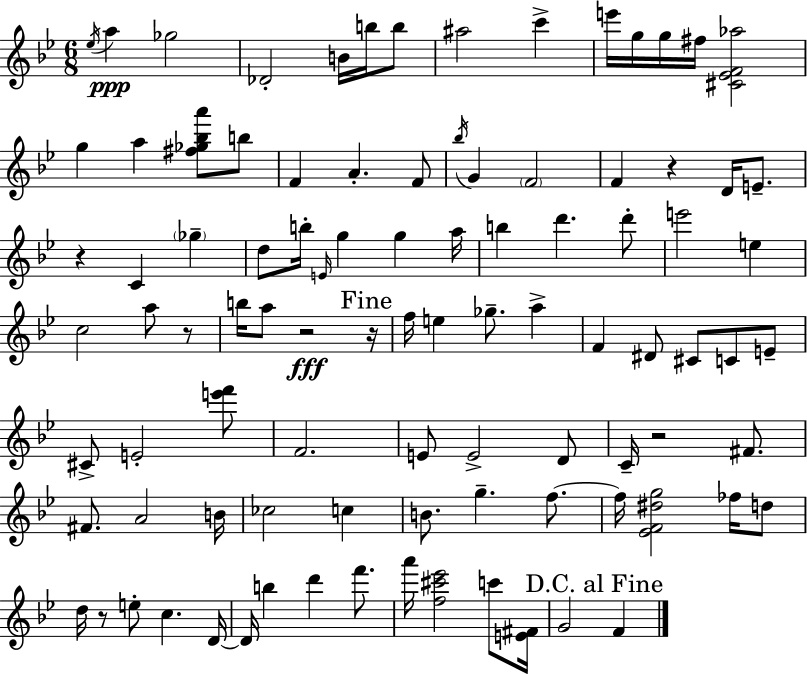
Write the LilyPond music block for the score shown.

{
  \clef treble
  \numericTimeSignature
  \time 6/8
  \key g \minor
  \acciaccatura { ees''16 }\ppp a''4 ges''2 | des'2-. b'16 b''16 b''8 | ais''2 c'''4-> | e'''16 g''16 g''16 fis''16 <cis' ees' f' aes''>2 | \break g''4 a''4 <fis'' ges'' bes'' a'''>8 b''8 | f'4 a'4.-. f'8 | \acciaccatura { bes''16 } g'4 \parenthesize f'2 | f'4 r4 d'16 e'8.-- | \break r4 c'4 \parenthesize ges''4-- | d''8 b''16-. \grace { e'16 } g''4 g''4 a''16 | b''4 d'''4. d'''8-. | e'''2 e''4 | \break c''2 a''8 r8 | b''16 a''8 r2\fff r16 | \once \override Score.RehearsalMark.break-visibility = #begin-of-line-invisible \once \override Score.RehearsalMark.self-alignment-X = #RIGHT \mark "Fine" f''16 e''4 ges''8.-- a''4-> | f'4 dis'8 cis'8 c'8 e'8-- | \break cis'8-> e'2-. <e''' f'''>8 | f'2. | e'8 e'2-> d'8 | c'16-- r2 fis'8. | \break fis'8. a'2 b'16 | ces''2 c''4 | b'8. g''4.-- f''8.~ | f''16 <ees' f' dis'' g''>2 fes''16 d''8 | \break d''16 r8 e''8-. c''4. d'16~ | d'16 b''4 d'''4 f'''8. | a'''16 <f'' cis''' ees'''>2 c'''8 <e' fis'>16 | g'2 f'4 | \break \once \override Score.RehearsalMark.break-visibility = #begin-of-line-invisible \once \override Score.RehearsalMark.self-alignment-X = #RIGHT \mark "D.C. al Fine" \bar "|."
}